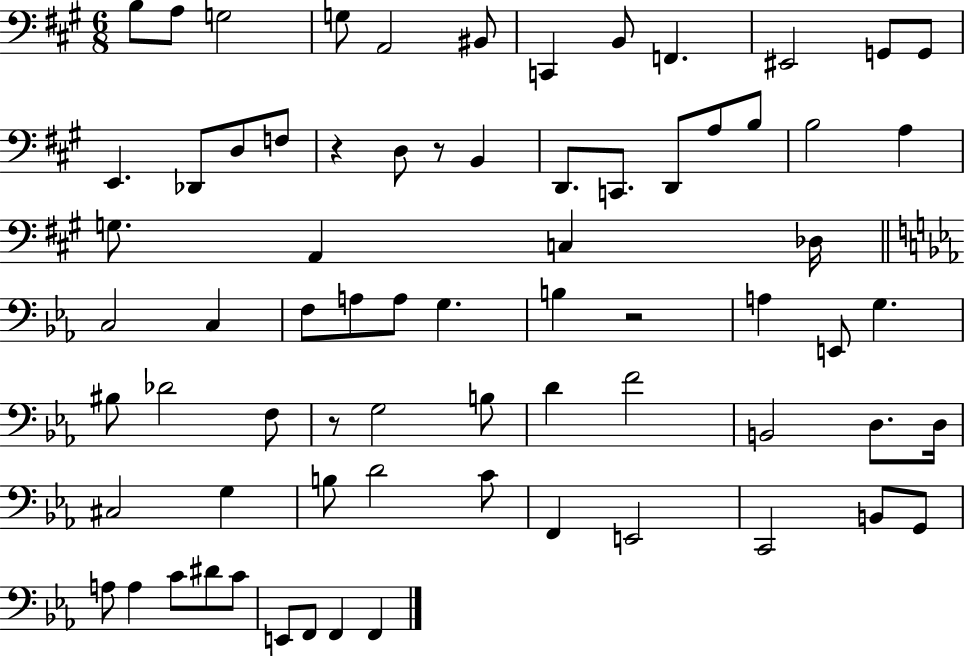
{
  \clef bass
  \numericTimeSignature
  \time 6/8
  \key a \major
  b8 a8 g2 | g8 a,2 bis,8 | c,4 b,8 f,4. | eis,2 g,8 g,8 | \break e,4. des,8 d8 f8 | r4 d8 r8 b,4 | d,8. c,8. d,8 a8 b8 | b2 a4 | \break g8. a,4 c4 des16 | \bar "||" \break \key c \minor c2 c4 | f8 a8 a8 g4. | b4 r2 | a4 e,8 g4. | \break bis8 des'2 f8 | r8 g2 b8 | d'4 f'2 | b,2 d8. d16 | \break cis2 g4 | b8 d'2 c'8 | f,4 e,2 | c,2 b,8 g,8 | \break a8 a4 c'8 dis'8 c'8 | e,8 f,8 f,4 f,4 | \bar "|."
}